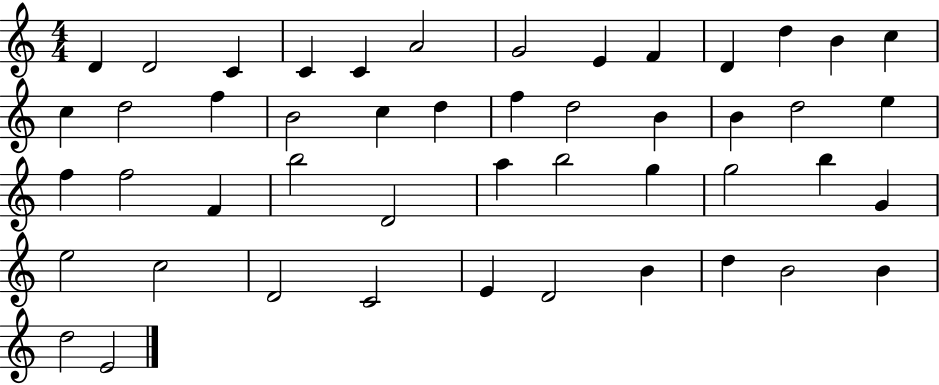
{
  \clef treble
  \numericTimeSignature
  \time 4/4
  \key c \major
  d'4 d'2 c'4 | c'4 c'4 a'2 | g'2 e'4 f'4 | d'4 d''4 b'4 c''4 | \break c''4 d''2 f''4 | b'2 c''4 d''4 | f''4 d''2 b'4 | b'4 d''2 e''4 | \break f''4 f''2 f'4 | b''2 d'2 | a''4 b''2 g''4 | g''2 b''4 g'4 | \break e''2 c''2 | d'2 c'2 | e'4 d'2 b'4 | d''4 b'2 b'4 | \break d''2 e'2 | \bar "|."
}